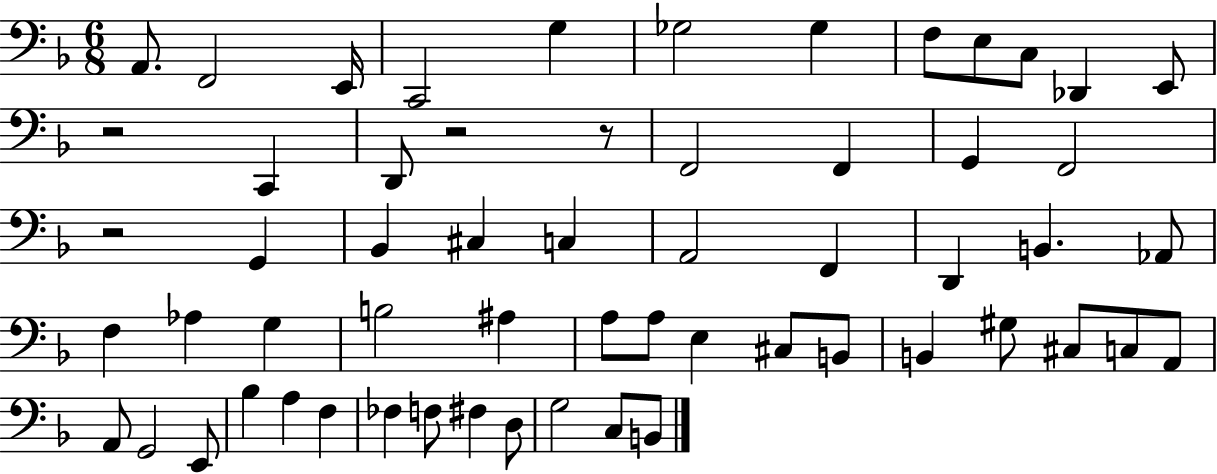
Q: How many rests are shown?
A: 4